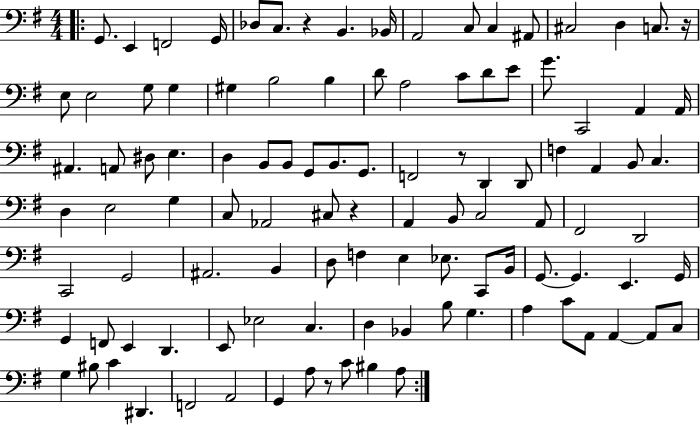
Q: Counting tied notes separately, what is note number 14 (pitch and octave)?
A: D3